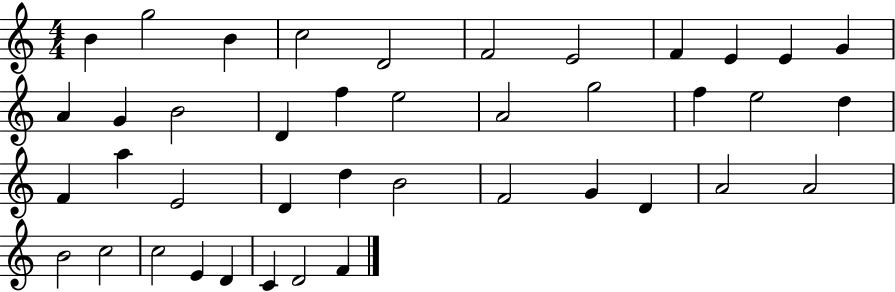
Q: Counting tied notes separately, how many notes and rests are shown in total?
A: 41